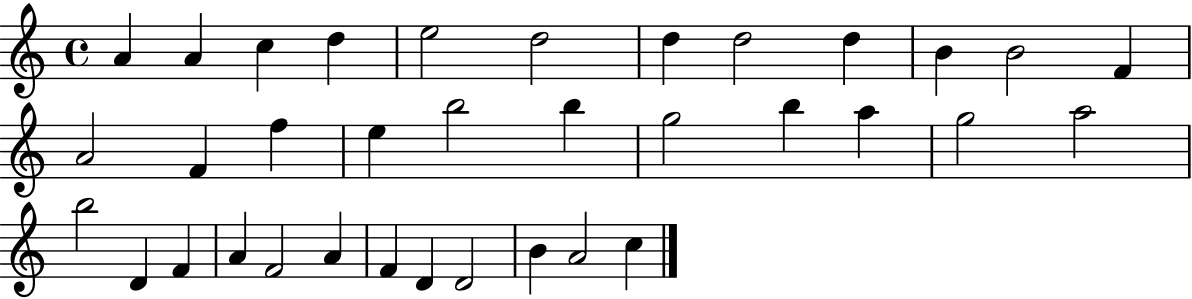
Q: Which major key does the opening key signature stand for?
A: C major